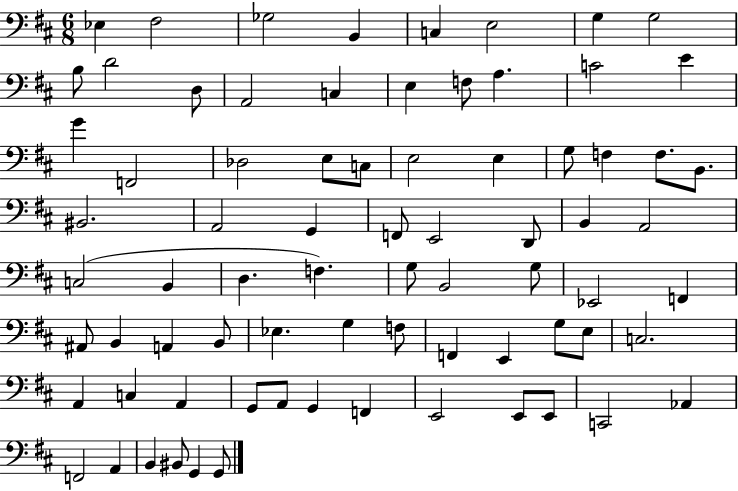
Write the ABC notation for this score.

X:1
T:
M:6/8
L:1/8
K:D clef=bass
_E,2 F,4 | _G,4 B,,2 | =C,2 E,4 | G,2 G,4 |
B, D4 D, | A,,4 =C,2 | E,2 =F, A,3 | =C4 E2 |
G2 =F,,4 | _D,4 E, =C, | E,4 E,2 | G, =F,2 =F,3/2 B,,3/2 |
^B,,6 | A,,4 G,,2 | =F,, E,,4 D,, | B,,2 A,,4 |
(=C,4 B,,2 | D,3 =F,3) | G, B,,4 G, | _E,,4 =F,,2 |
^A,, B,,2 =A,,2 B,, | _E,3 G,2 =F, | =F,,2 E,,2 G, E, | =C,6 |
A,,2 =C,2 A,,2 | G,, A,, G,,2 =F,,2 | E,,4 E,, E,, | =C,,4 _A,,2 |
=F,,4 A,,2 | B,,2 ^B,, G,,2 G,, |]